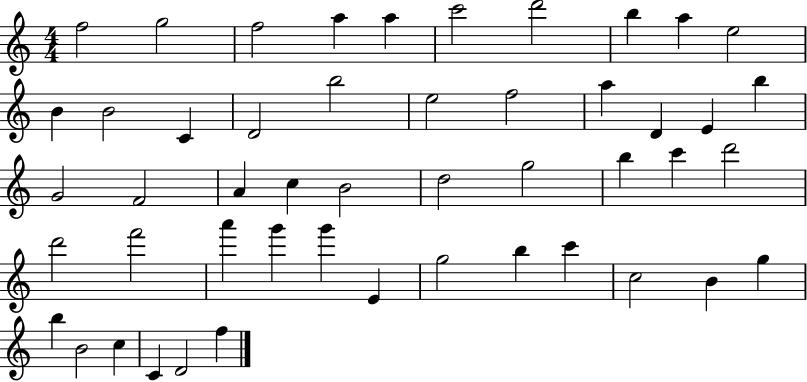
F5/h G5/h F5/h A5/q A5/q C6/h D6/h B5/q A5/q E5/h B4/q B4/h C4/q D4/h B5/h E5/h F5/h A5/q D4/q E4/q B5/q G4/h F4/h A4/q C5/q B4/h D5/h G5/h B5/q C6/q D6/h D6/h F6/h A6/q G6/q G6/q E4/q G5/h B5/q C6/q C5/h B4/q G5/q B5/q B4/h C5/q C4/q D4/h F5/q